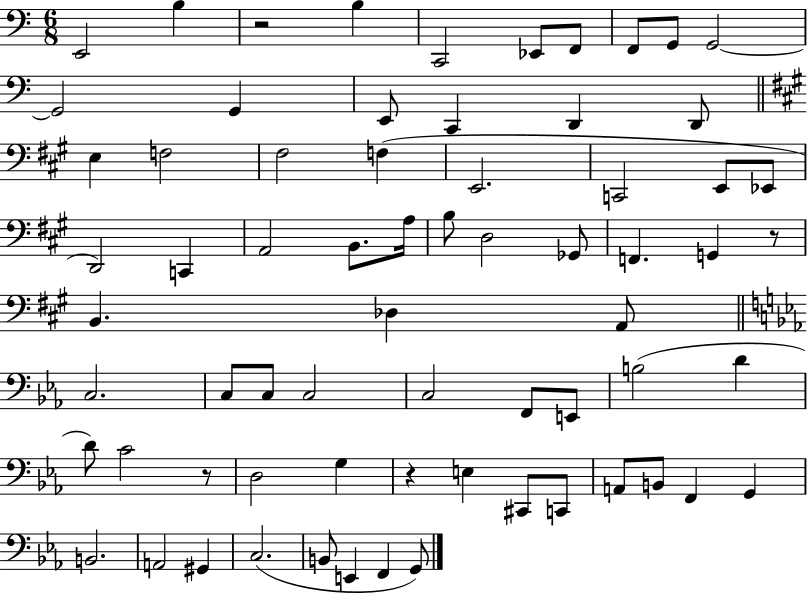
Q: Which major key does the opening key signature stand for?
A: C major